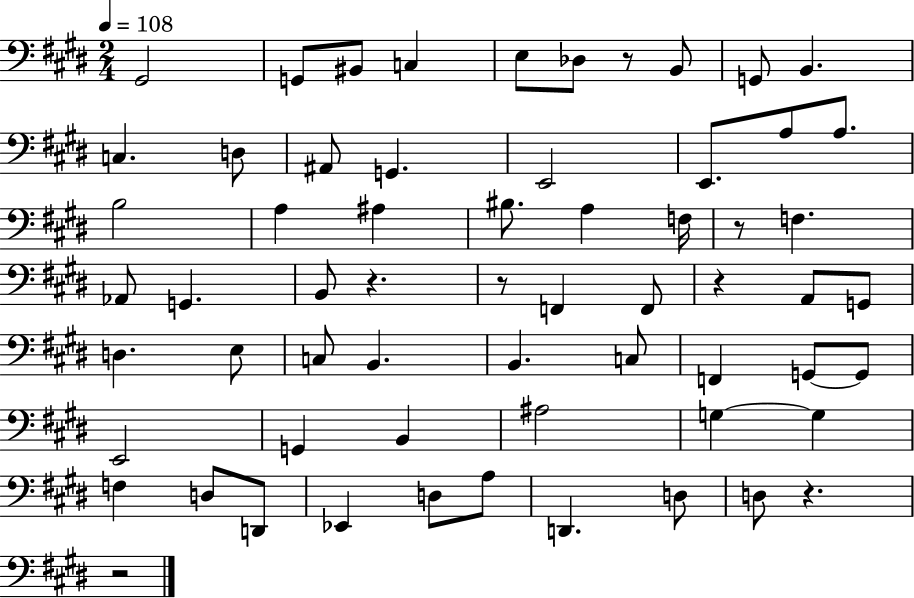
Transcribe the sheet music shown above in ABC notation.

X:1
T:
M:2/4
L:1/8
Q:1/4=108
K:E clef=bass
G,,4 | =G,, ^B,, =C,2 | E, _D, z B,, | =G,, B,,3 |
=C,3 =D, | ^A,, =G,,3 | E,,4 | E,,3/2 A, A,3/2 |
B,4 | A,2 ^A,2 | ^B,3/2 A,2 =F,/2 | z =F,3 |
_A,, =G,,3 | B,, z3 | z =F,,2 =F,, | z2 A,, =G,, |
=D,3 E, | =C, B,,3 | B,,3 =C, | =F,,2 =G,,- =G,, |
E,,4 | =G,,2 B,,2 | ^A,4 | =G,2- =G,2 |
=F,2 =D, =D,, | _E,,2 =D, A, | =D,,3 =D, | =D, z3 |
z4 |]